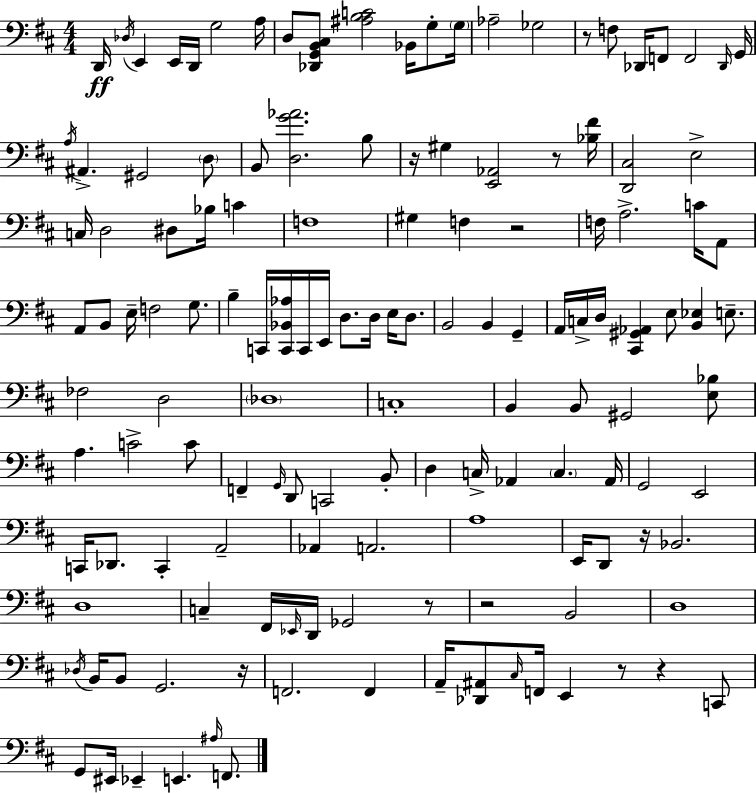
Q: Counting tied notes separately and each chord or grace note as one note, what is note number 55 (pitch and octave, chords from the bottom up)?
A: E2